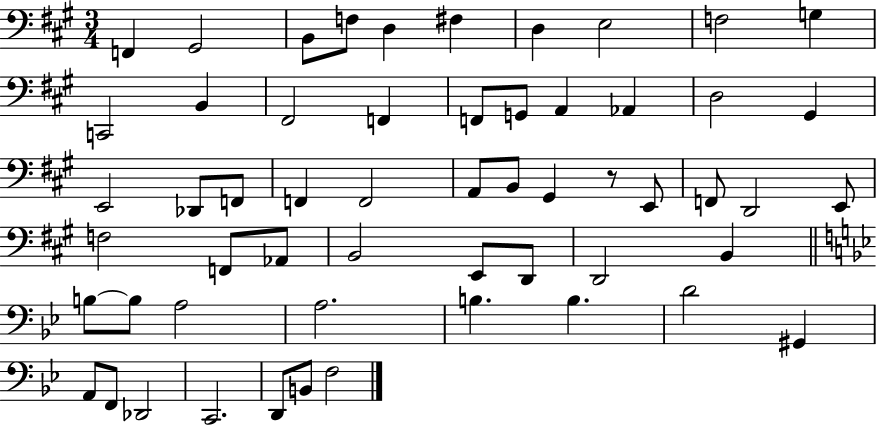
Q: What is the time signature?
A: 3/4